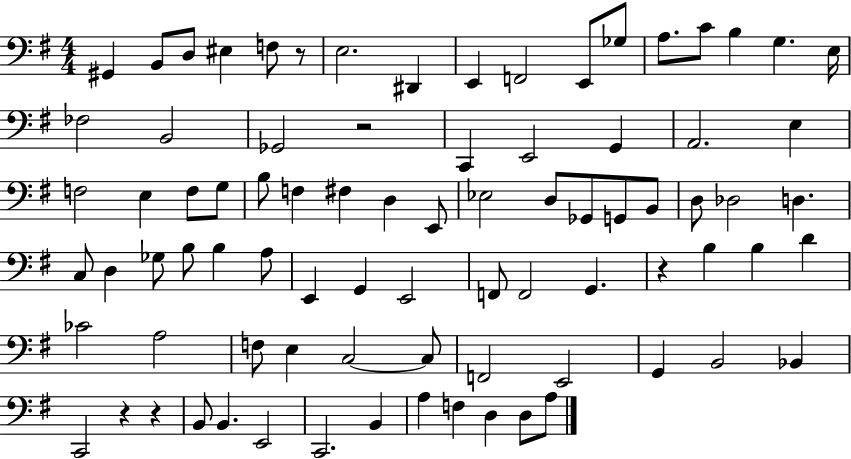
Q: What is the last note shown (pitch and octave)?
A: A3